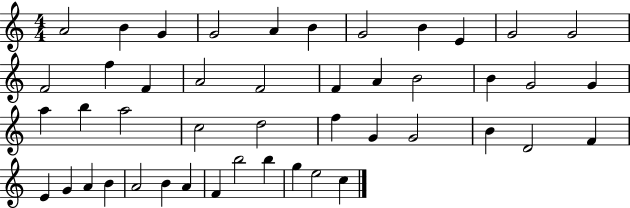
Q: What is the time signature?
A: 4/4